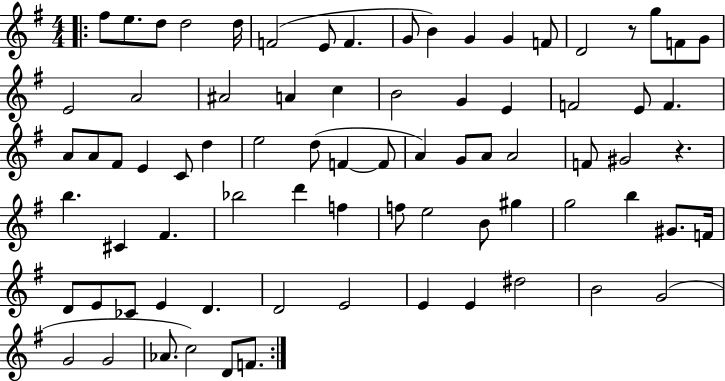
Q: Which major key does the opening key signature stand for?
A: G major